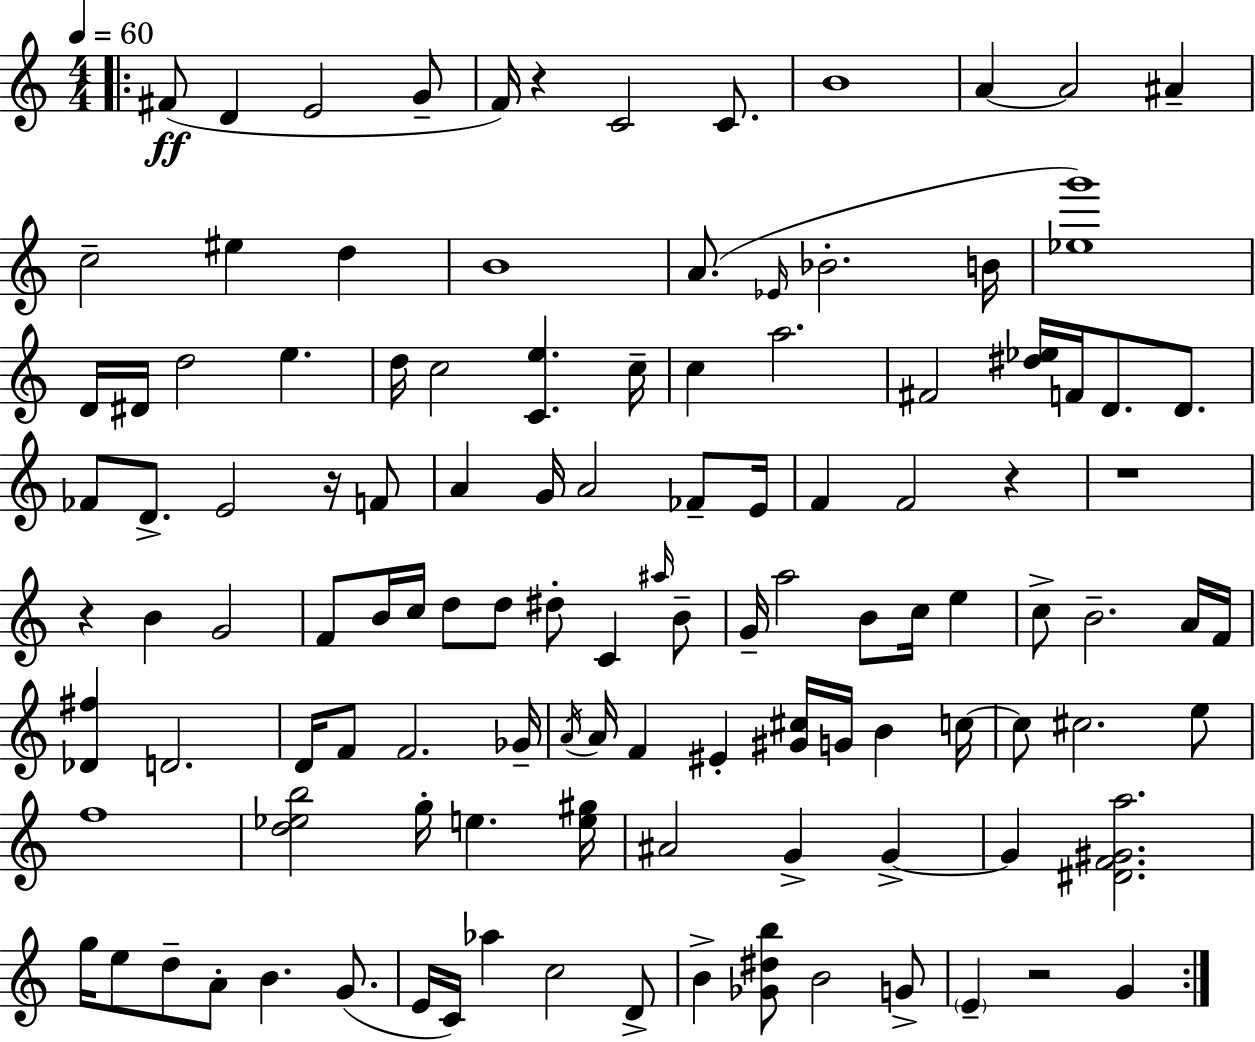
F#4/e D4/q E4/h G4/e F4/s R/q C4/h C4/e. B4/w A4/q A4/h A#4/q C5/h E#5/q D5/q B4/w A4/e. {Eb4/s} Bb4/h. B4/s [Eb5,G6]/w D4/s D#4/s D5/h E5/q. D5/s C5/h [C4,E5]/q. C5/s C5/q A5/h. F#4/h [D#5,Eb5]/s F4/s D4/e. D4/e. Fb4/e D4/e. E4/h R/s F4/e A4/q G4/s A4/h Fb4/e E4/s F4/q F4/h R/q R/w R/q B4/q G4/h F4/e B4/s C5/s D5/e D5/e D#5/e C4/q {A#5/s} B4/e G4/s A5/h B4/e C5/s E5/q C5/e B4/h. A4/s F4/s [Db4,F#5]/q D4/h. D4/s F4/e F4/h. Gb4/s {A4/s} A4/s F4/q E#4/q [G#4,C#5]/s G4/s B4/q C5/s C5/e C#5/h. E5/e F5/w [D5,Eb5,B5]/h G5/s E5/q. [E5,G#5]/s A#4/h G4/q G4/q G4/q [D#4,F4,G#4,A5]/h. G5/s E5/e D5/e A4/e B4/q. G4/e. E4/s C4/s Ab5/q C5/h D4/e B4/q [Gb4,D#5,B5]/e B4/h G4/e E4/q R/h G4/q